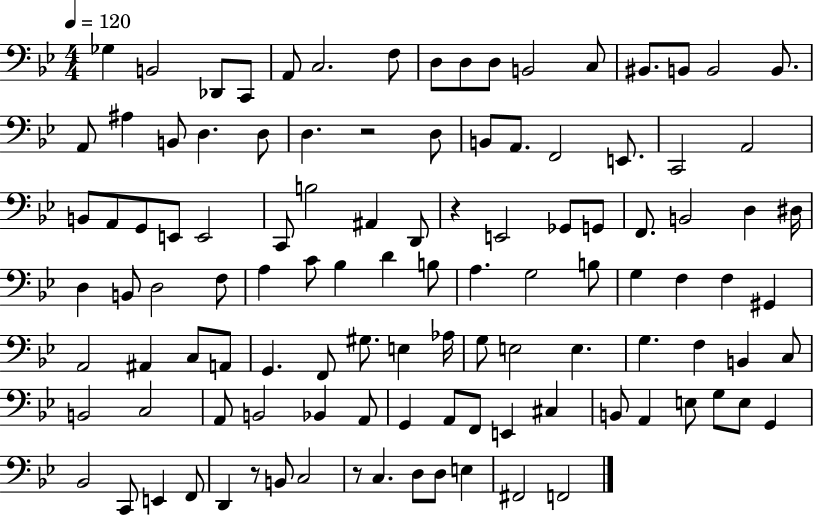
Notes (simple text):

Gb3/q B2/h Db2/e C2/e A2/e C3/h. F3/e D3/e D3/e D3/e B2/h C3/e B#2/e. B2/e B2/h B2/e. A2/e A#3/q B2/e D3/q. D3/e D3/q. R/h D3/e B2/e A2/e. F2/h E2/e. C2/h A2/h B2/e A2/e G2/e E2/e E2/h C2/e B3/h A#2/q D2/e R/q E2/h Gb2/e G2/e F2/e. B2/h D3/q D#3/s D3/q B2/e D3/h F3/e A3/q C4/e Bb3/q D4/q B3/e A3/q. G3/h B3/e G3/q F3/q F3/q G#2/q A2/h A#2/q C3/e A2/e G2/q. F2/e G#3/e. E3/q Ab3/s G3/e E3/h E3/q. G3/q. F3/q B2/q C3/e B2/h C3/h A2/e B2/h Bb2/q A2/e G2/q A2/e F2/e E2/q C#3/q B2/e A2/q E3/e G3/e E3/e G2/q Bb2/h C2/e E2/q F2/e D2/q R/e B2/e C3/h R/e C3/q. D3/e D3/e E3/q F#2/h F2/h